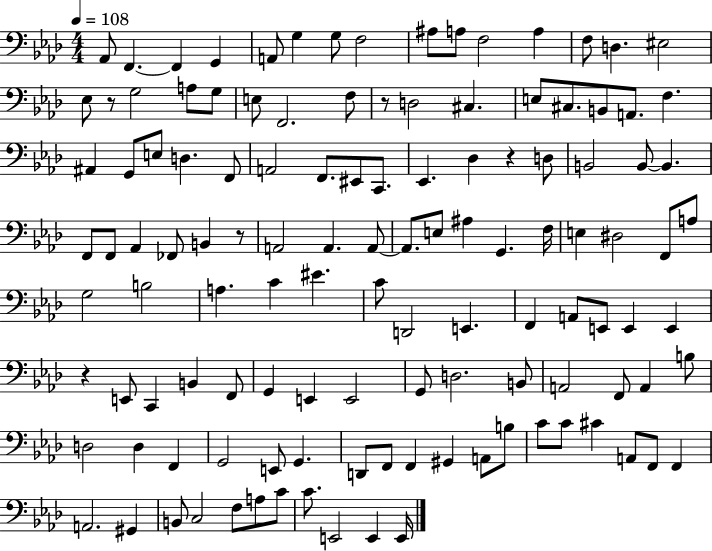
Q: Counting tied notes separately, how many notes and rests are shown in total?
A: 122